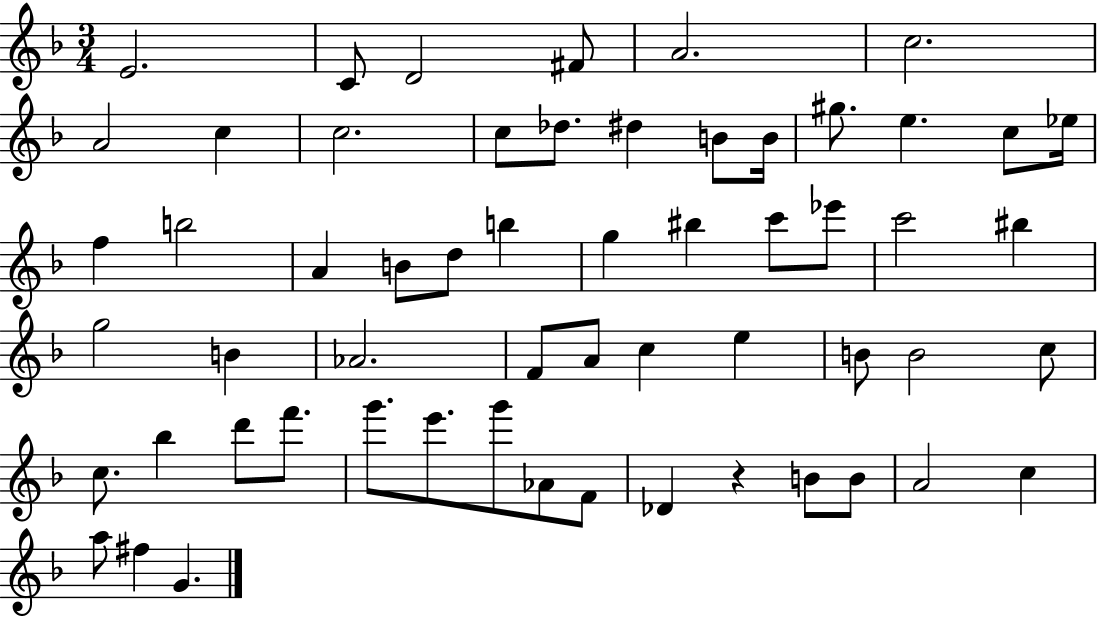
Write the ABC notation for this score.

X:1
T:
M:3/4
L:1/8
K:F
E6 | C D4 ^F | A6 | c6 |
A4 c2 | c6 | c _d3/2 ^d2 =B =B/2 | ^g3/2 e3 c _e/2 |
f2 =b4 | A2 =B d =b2 | g2 ^b2 c' _e' | c'4 ^b2 |
g4 =B2 | _A6 | F A c2 e2 | =B =B4 c |
c3/2 b2 d' f'3/2 | g'3/2 e'3/2 g' _A F | _D2 z2 =B =B | A4 c2 |
a ^f2 G3 |]